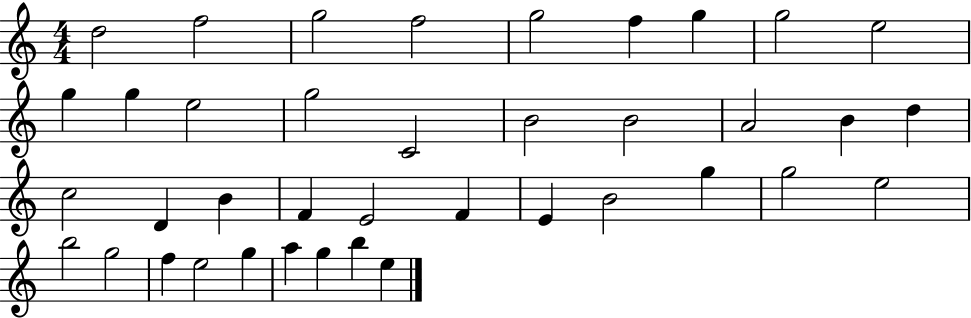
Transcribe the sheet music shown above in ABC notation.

X:1
T:
M:4/4
L:1/8
K:C
d4 f4 | g4 f4 | g4 f2 g2 | g4 e4 |
g2 g2 e4 | g4 C4 | B4 B4 | A4 B2 d2 |
c4 D2 B2 | F2 E4 F2 | E2 B4 g2 | g4 e4 |
b4 g4 | f2 e4 g2 | a2 g2 b2 e2 |]